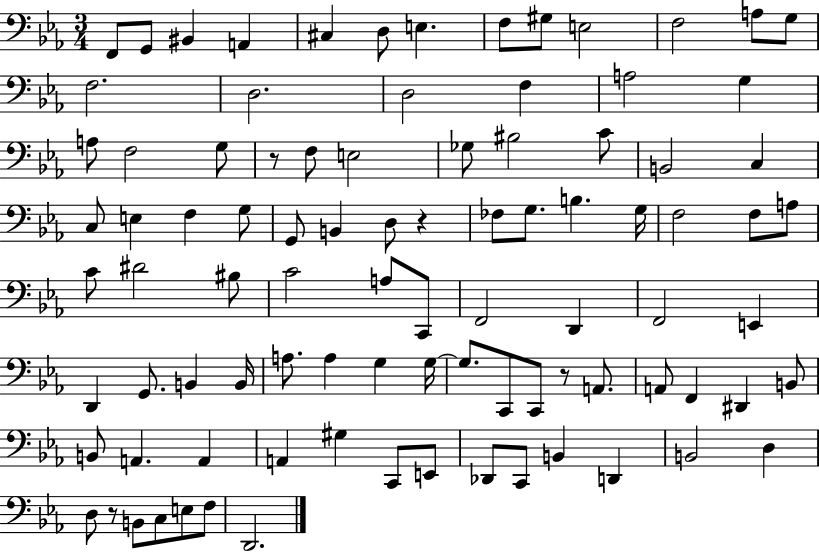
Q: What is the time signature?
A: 3/4